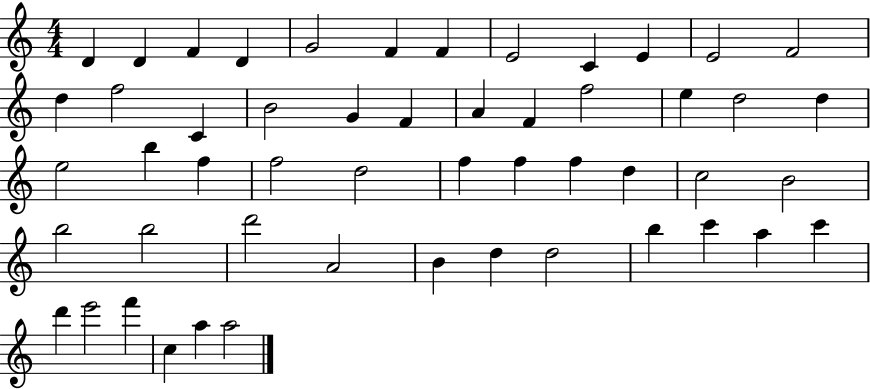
{
  \clef treble
  \numericTimeSignature
  \time 4/4
  \key c \major
  d'4 d'4 f'4 d'4 | g'2 f'4 f'4 | e'2 c'4 e'4 | e'2 f'2 | \break d''4 f''2 c'4 | b'2 g'4 f'4 | a'4 f'4 f''2 | e''4 d''2 d''4 | \break e''2 b''4 f''4 | f''2 d''2 | f''4 f''4 f''4 d''4 | c''2 b'2 | \break b''2 b''2 | d'''2 a'2 | b'4 d''4 d''2 | b''4 c'''4 a''4 c'''4 | \break d'''4 e'''2 f'''4 | c''4 a''4 a''2 | \bar "|."
}